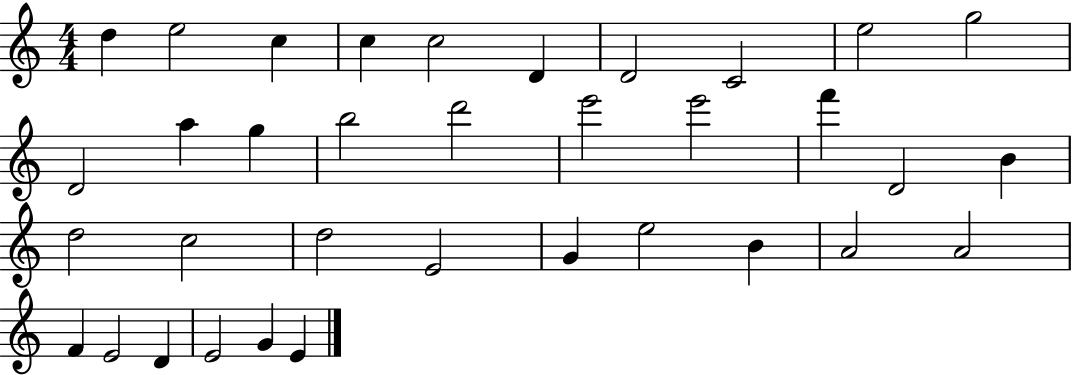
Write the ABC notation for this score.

X:1
T:
M:4/4
L:1/8
K:C
d2 e4 c2 | c2 c4 D2 | D4 C4 | e4 g4 |
D4 a2 g2 | b4 d'4 | e'4 e'4 | f'2 D4 B2 |
d4 c4 | d4 E4 | G2 e4 B2 | A4 A4 |
F2 E4 D2 | E4 G2 E2 |]